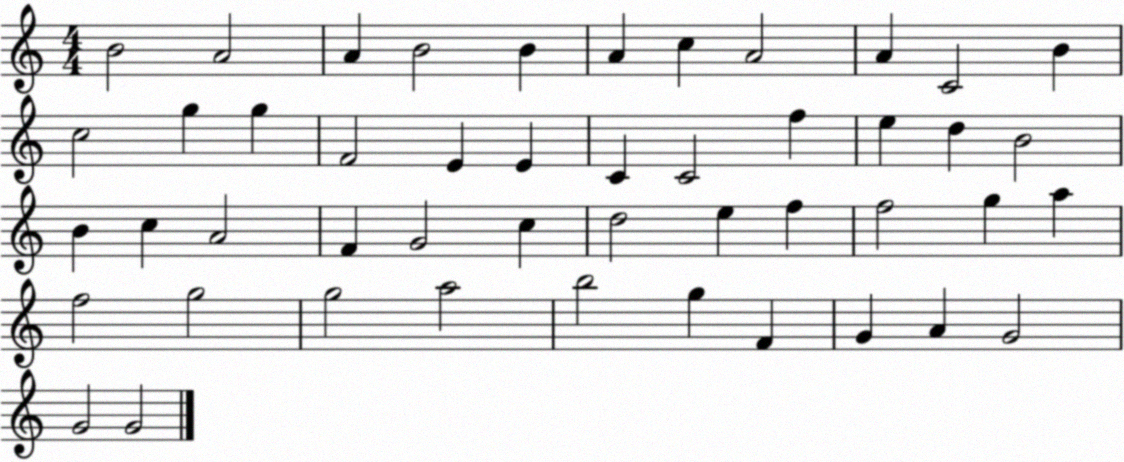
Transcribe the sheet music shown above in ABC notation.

X:1
T:
M:4/4
L:1/8
K:C
B4 A4 | A2 B4 B2 | A2 c2 A4 | A2 C4 B2 |
c4 g2 g2 | F4 E2 E2 | C2 C4 f2 | e2 d2 B4 |
B2 c2 A4 | F2 G4 c2 | d4 e2 f2 | f4 g2 a2 |
f4 g4 | g4 a4 | b4 g2 F2 | G2 A2 G4 |
G4 G4 |]